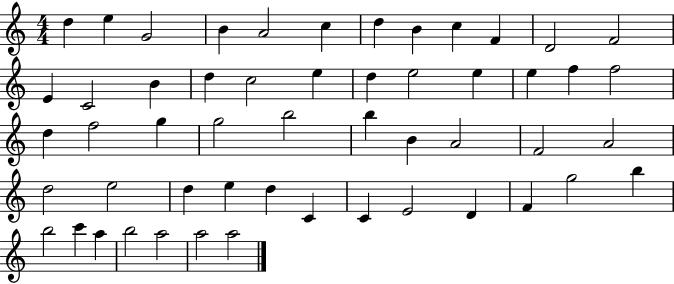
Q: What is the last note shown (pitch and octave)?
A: A5